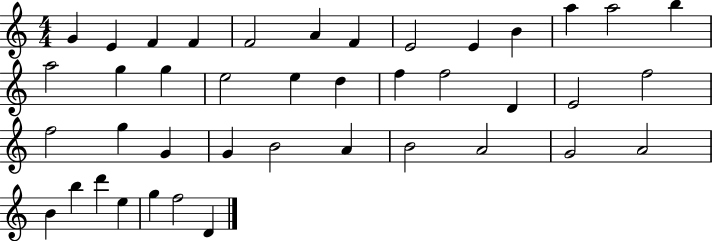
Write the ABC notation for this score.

X:1
T:
M:4/4
L:1/8
K:C
G2 E2 F2 F2 | F4 A2 F2 | E4 E2 B2 | a2 a4 b2 |
a4 g2 g2 | e4 e2 d2 | f2 f4 D2 | E4 f4 |
f4 g2 G2 | G2 B4 A2 | B4 A4 | G4 A4 |
B2 b2 d'2 e2 | g2 f4 D2 |]